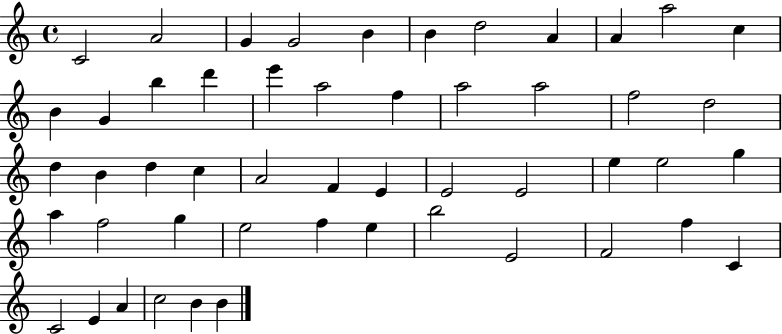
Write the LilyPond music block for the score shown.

{
  \clef treble
  \time 4/4
  \defaultTimeSignature
  \key c \major
  c'2 a'2 | g'4 g'2 b'4 | b'4 d''2 a'4 | a'4 a''2 c''4 | \break b'4 g'4 b''4 d'''4 | e'''4 a''2 f''4 | a''2 a''2 | f''2 d''2 | \break d''4 b'4 d''4 c''4 | a'2 f'4 e'4 | e'2 e'2 | e''4 e''2 g''4 | \break a''4 f''2 g''4 | e''2 f''4 e''4 | b''2 e'2 | f'2 f''4 c'4 | \break c'2 e'4 a'4 | c''2 b'4 b'4 | \bar "|."
}